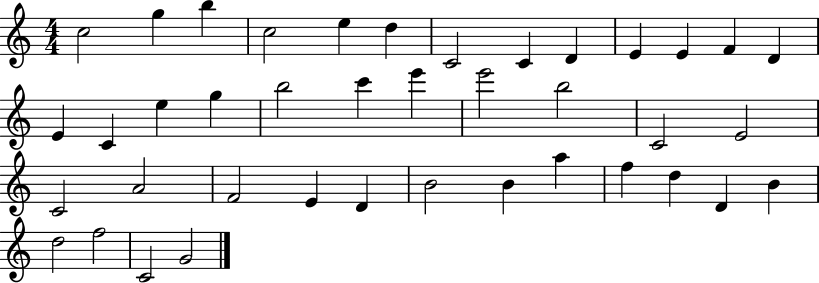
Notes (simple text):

C5/h G5/q B5/q C5/h E5/q D5/q C4/h C4/q D4/q E4/q E4/q F4/q D4/q E4/q C4/q E5/q G5/q B5/h C6/q E6/q E6/h B5/h C4/h E4/h C4/h A4/h F4/h E4/q D4/q B4/h B4/q A5/q F5/q D5/q D4/q B4/q D5/h F5/h C4/h G4/h